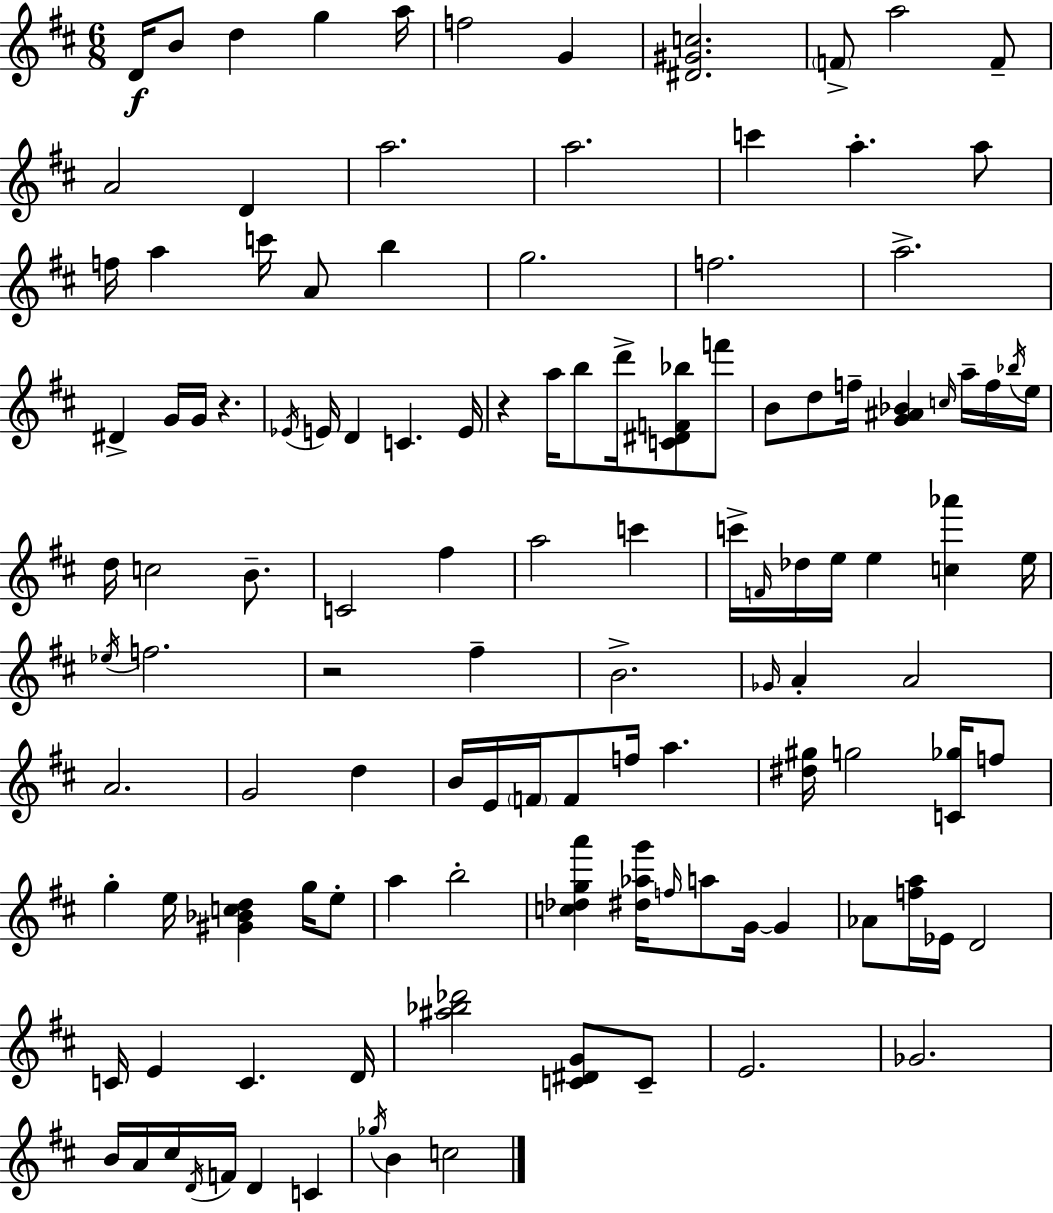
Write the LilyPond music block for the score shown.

{
  \clef treble
  \numericTimeSignature
  \time 6/8
  \key d \major
  d'16\f b'8 d''4 g''4 a''16 | f''2 g'4 | <dis' gis' c''>2. | \parenthesize f'8-> a''2 f'8-- | \break a'2 d'4 | a''2. | a''2. | c'''4 a''4.-. a''8 | \break f''16 a''4 c'''16 a'8 b''4 | g''2. | f''2. | a''2.-> | \break dis'4-> g'16 g'16 r4. | \acciaccatura { ees'16 } e'16 d'4 c'4. e'16 | r4 a''16 b''8 d'''16-> <c' dis' f' bes''>8 f'''8 | b'8 d''8 f''16-- <g' ais' bes'>4 \grace { c''16 } a''16-- f''16 \acciaccatura { bes''16 } e''16 | \break d''16 c''2 b'8.-- | c'2 fis''4 | a''2 c'''4 | c'''16-> \grace { f'16 } des''16 e''16 e''4 <c'' aes'''>4 e''16 | \break \acciaccatura { ees''16 } f''2. | r2 fis''4-- | b'2.-> | \grace { ges'16 } a'4-. a'2 | \break a'2. | g'2 d''4 | b'16 e'16 \parenthesize f'16 f'8 f''16 a''4. | <dis'' gis''>16 g''2 <c' ges''>16 f''8 | \break g''4-. e''16 <gis' bes' c'' d''>4 g''16 e''8-. | a''4 b''2-. | <c'' des'' g'' a'''>4 <dis'' aes'' g'''>16 \grace { f''16 } a''8 g'16~ g'4 | aes'8 <f'' a''>16 ees'16 d'2 | \break c'16 e'4 c'4. d'16 | <ais'' bes'' des'''>2 <c' dis' g'>8 c'8-- | e'2. | ges'2. | \break b'16 a'16 cis''16 \acciaccatura { d'16 } f'16 d'4 c'4 | \acciaccatura { ges''16 } b'4 c''2 | \bar "|."
}